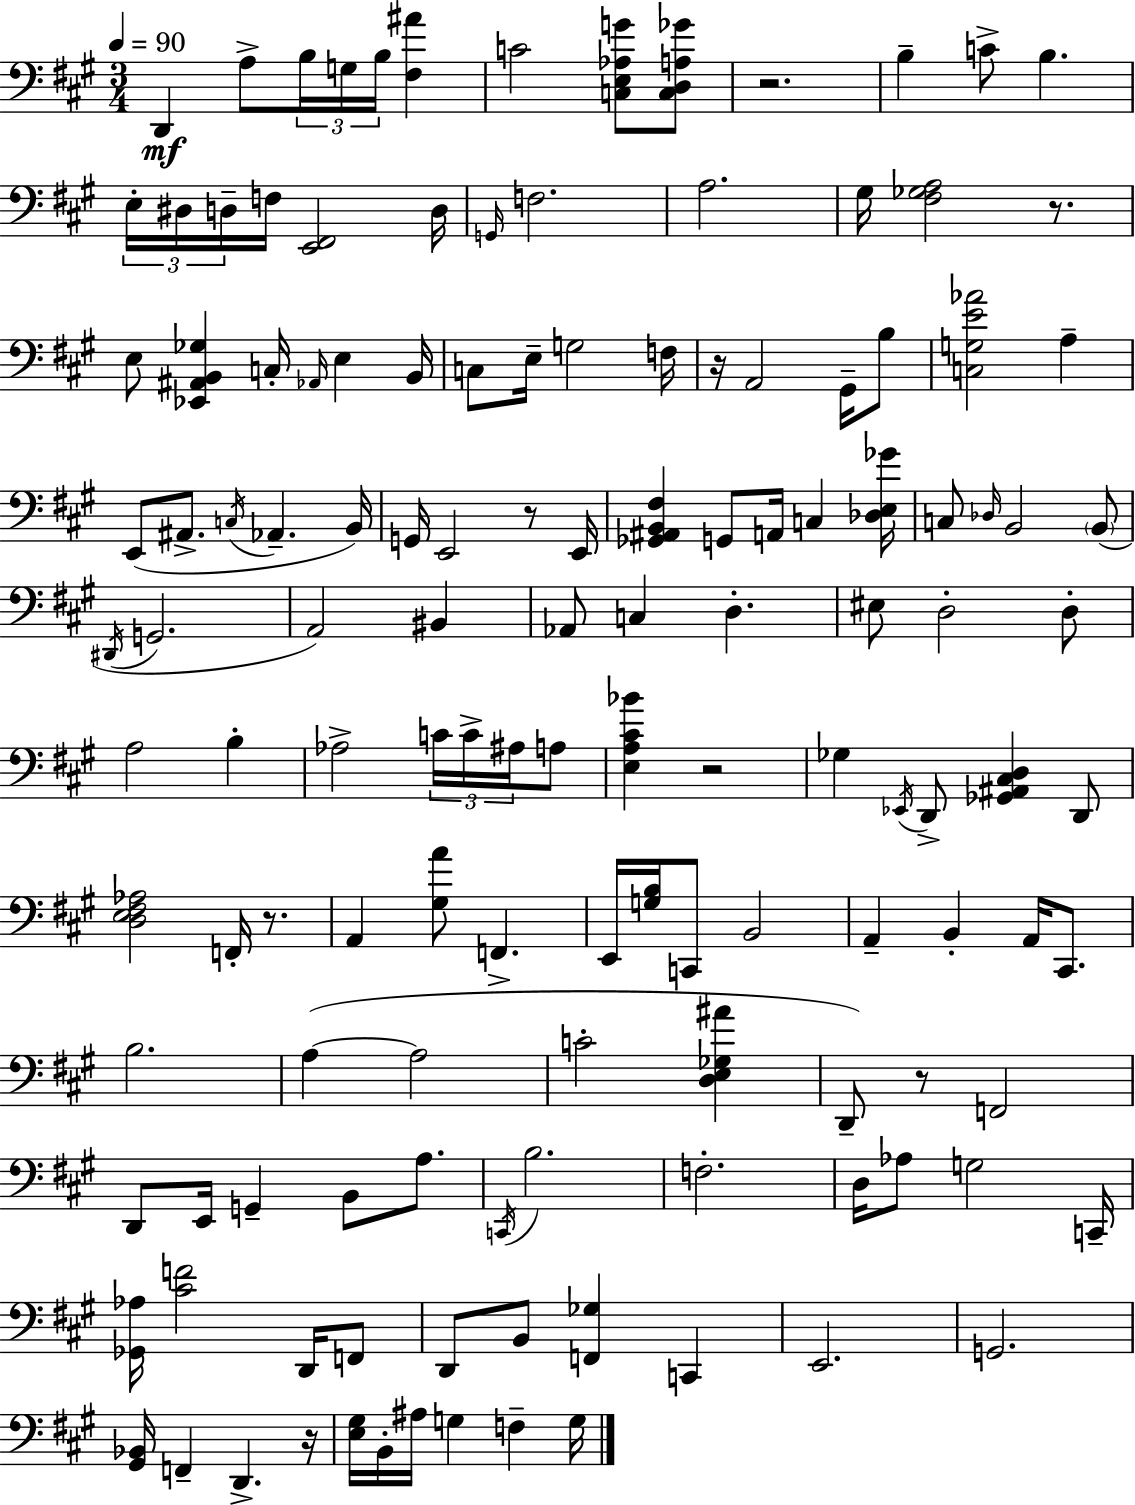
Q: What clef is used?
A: bass